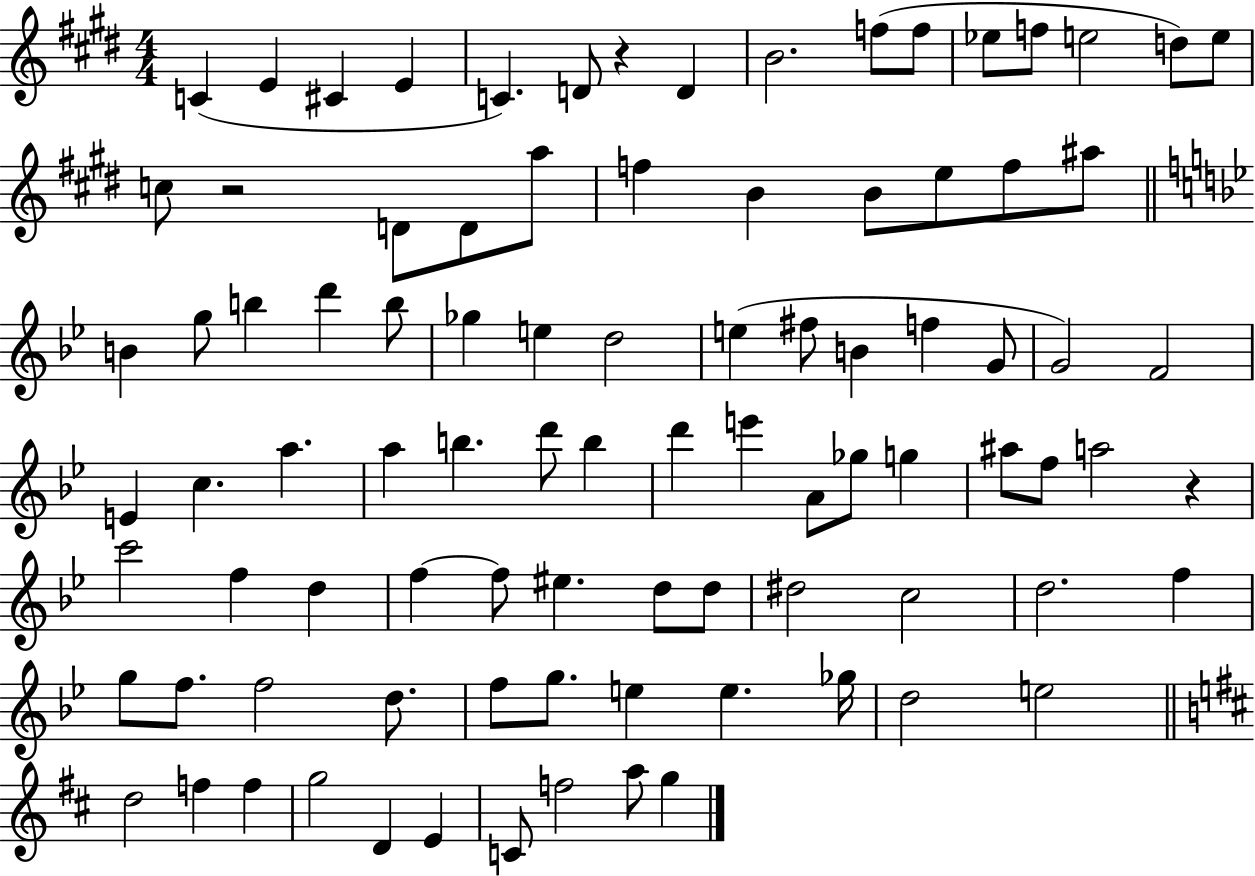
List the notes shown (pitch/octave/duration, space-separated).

C4/q E4/q C#4/q E4/q C4/q. D4/e R/q D4/q B4/h. F5/e F5/e Eb5/e F5/e E5/h D5/e E5/e C5/e R/h D4/e D4/e A5/e F5/q B4/q B4/e E5/e F5/e A#5/e B4/q G5/e B5/q D6/q B5/e Gb5/q E5/q D5/h E5/q F#5/e B4/q F5/q G4/e G4/h F4/h E4/q C5/q. A5/q. A5/q B5/q. D6/e B5/q D6/q E6/q A4/e Gb5/e G5/q A#5/e F5/e A5/h R/q C6/h F5/q D5/q F5/q F5/e E#5/q. D5/e D5/e D#5/h C5/h D5/h. F5/q G5/e F5/e. F5/h D5/e. F5/e G5/e. E5/q E5/q. Gb5/s D5/h E5/h D5/h F5/q F5/q G5/h D4/q E4/q C4/e F5/h A5/e G5/q